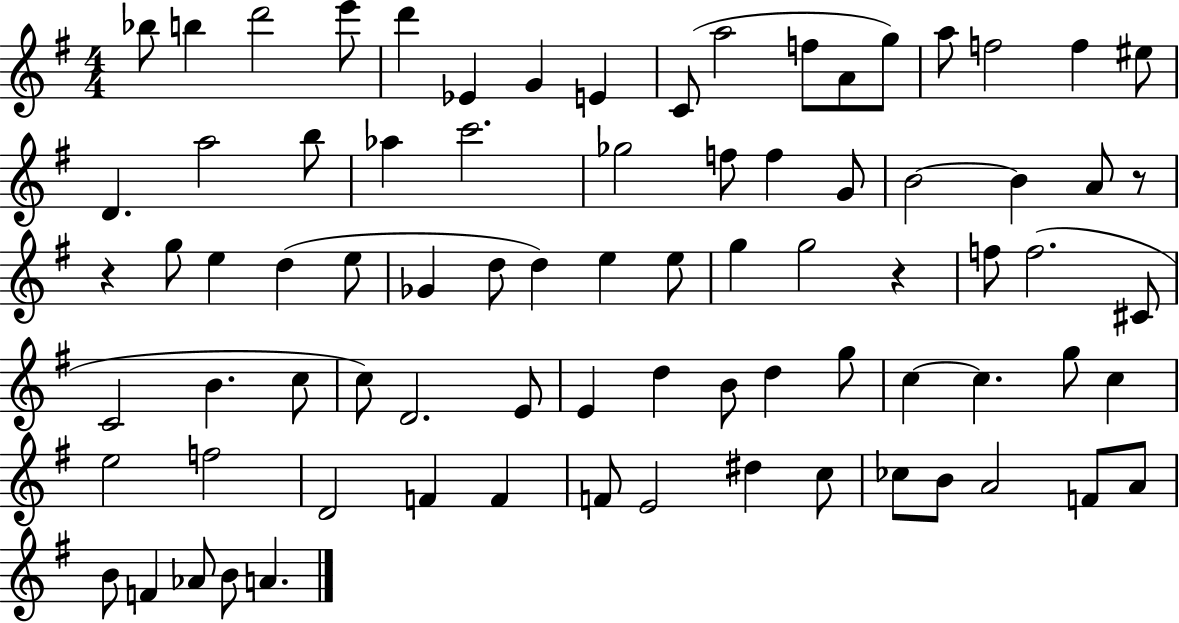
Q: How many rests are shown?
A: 3